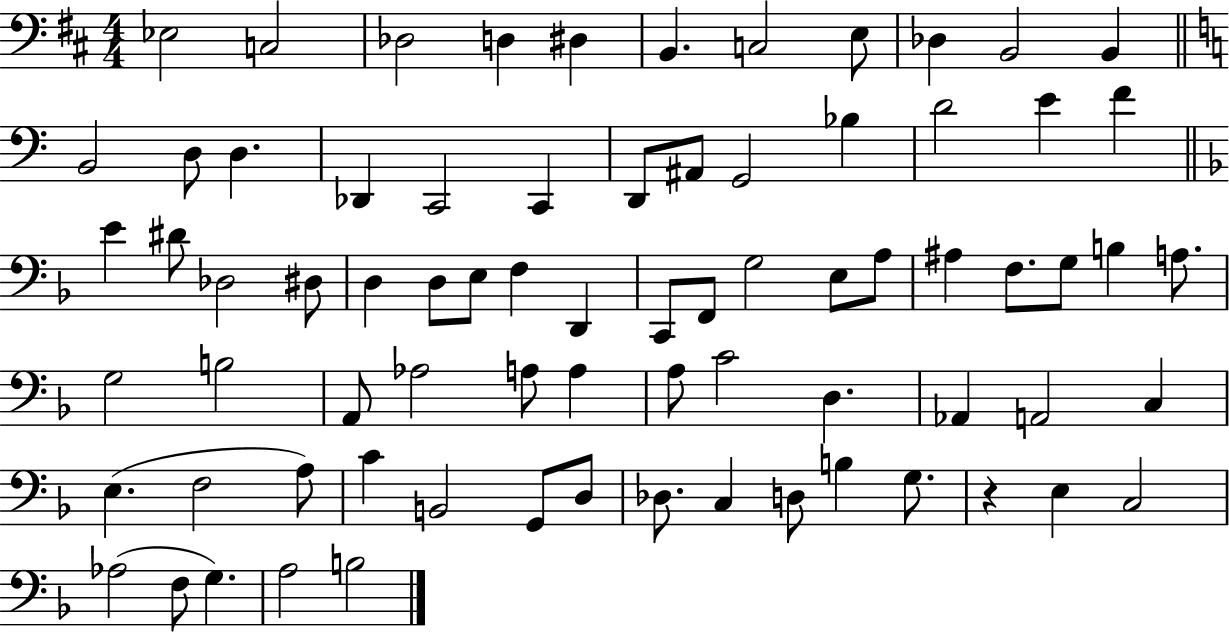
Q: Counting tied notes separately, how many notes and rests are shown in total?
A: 75